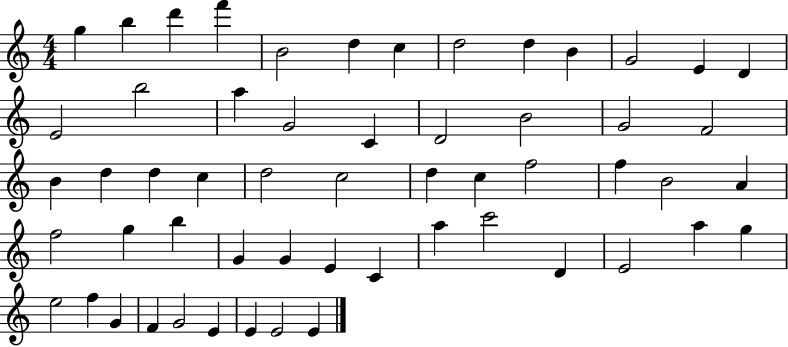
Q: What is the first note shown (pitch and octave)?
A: G5